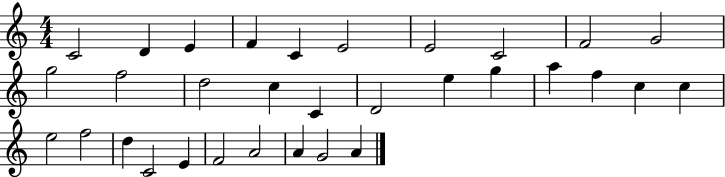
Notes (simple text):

C4/h D4/q E4/q F4/q C4/q E4/h E4/h C4/h F4/h G4/h G5/h F5/h D5/h C5/q C4/q D4/h E5/q G5/q A5/q F5/q C5/q C5/q E5/h F5/h D5/q C4/h E4/q F4/h A4/h A4/q G4/h A4/q